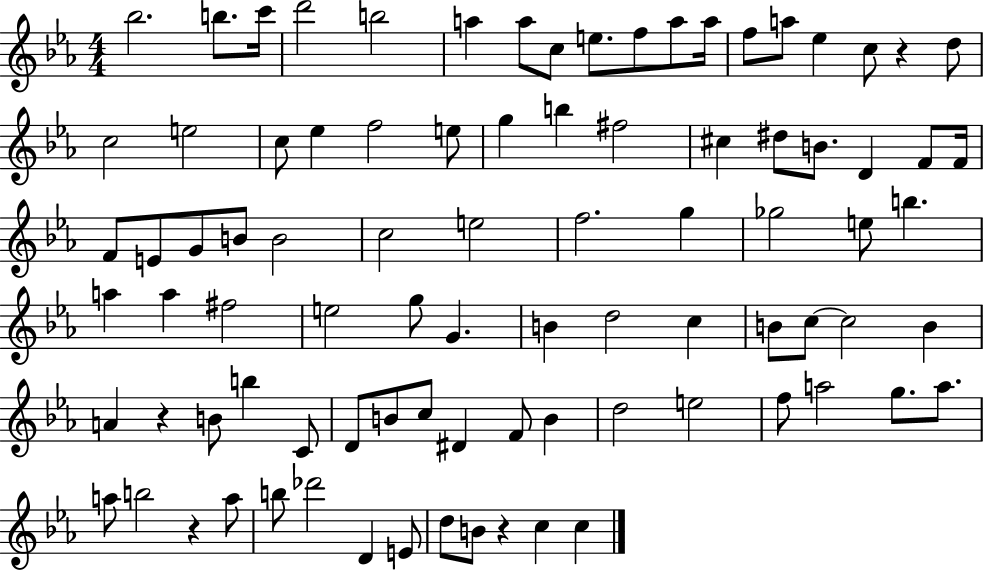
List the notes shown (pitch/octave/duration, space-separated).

Bb5/h. B5/e. C6/s D6/h B5/h A5/q A5/e C5/e E5/e. F5/e A5/e A5/s F5/e A5/e Eb5/q C5/e R/q D5/e C5/h E5/h C5/e Eb5/q F5/h E5/e G5/q B5/q F#5/h C#5/q D#5/e B4/e. D4/q F4/e F4/s F4/e E4/e G4/e B4/e B4/h C5/h E5/h F5/h. G5/q Gb5/h E5/e B5/q. A5/q A5/q F#5/h E5/h G5/e G4/q. B4/q D5/h C5/q B4/e C5/e C5/h B4/q A4/q R/q B4/e B5/q C4/e D4/e B4/e C5/e D#4/q F4/e B4/q D5/h E5/h F5/e A5/h G5/e. A5/e. A5/e B5/h R/q A5/e B5/e Db6/h D4/q E4/e D5/e B4/e R/q C5/q C5/q